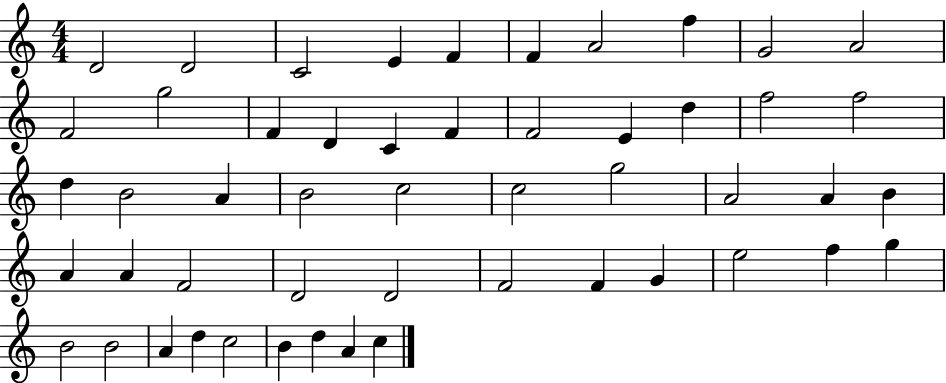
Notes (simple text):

D4/h D4/h C4/h E4/q F4/q F4/q A4/h F5/q G4/h A4/h F4/h G5/h F4/q D4/q C4/q F4/q F4/h E4/q D5/q F5/h F5/h D5/q B4/h A4/q B4/h C5/h C5/h G5/h A4/h A4/q B4/q A4/q A4/q F4/h D4/h D4/h F4/h F4/q G4/q E5/h F5/q G5/q B4/h B4/h A4/q D5/q C5/h B4/q D5/q A4/q C5/q